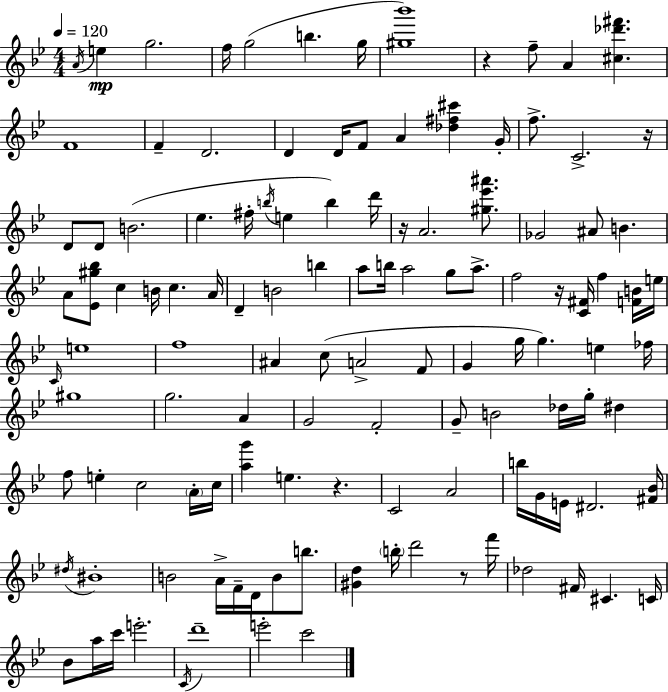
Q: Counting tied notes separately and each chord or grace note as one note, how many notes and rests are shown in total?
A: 121